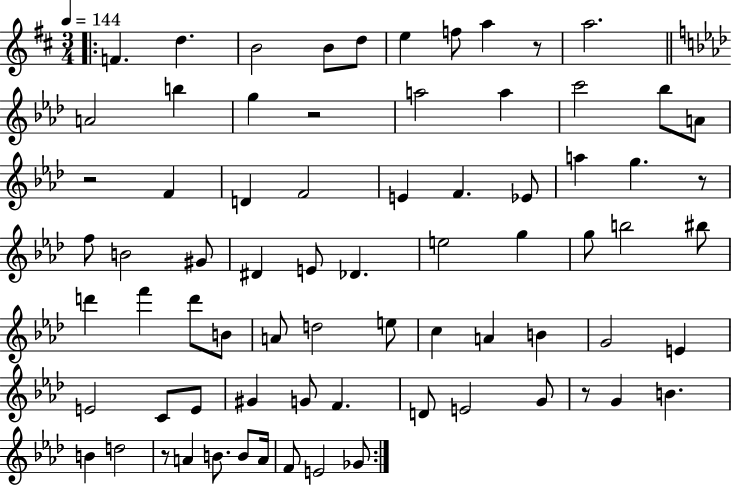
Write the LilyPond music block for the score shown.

{
  \clef treble
  \numericTimeSignature
  \time 3/4
  \key d \major
  \tempo 4 = 144
  \repeat volta 2 { \bar ".|:" f'4. d''4. | b'2 b'8 d''8 | e''4 f''8 a''4 r8 | a''2. | \break \bar "||" \break \key f \minor a'2 b''4 | g''4 r2 | a''2 a''4 | c'''2 bes''8 a'8 | \break r2 f'4 | d'4 f'2 | e'4 f'4. ees'8 | a''4 g''4. r8 | \break f''8 b'2 gis'8 | dis'4 e'8 des'4. | e''2 g''4 | g''8 b''2 bis''8 | \break d'''4 f'''4 d'''8 b'8 | a'8 d''2 e''8 | c''4 a'4 b'4 | g'2 e'4 | \break e'2 c'8 e'8 | gis'4 g'8 f'4. | d'8 e'2 g'8 | r8 g'4 b'4. | \break b'4 d''2 | r8 a'4 b'8. b'8 a'16 | f'8 e'2 ges'8 | }
}